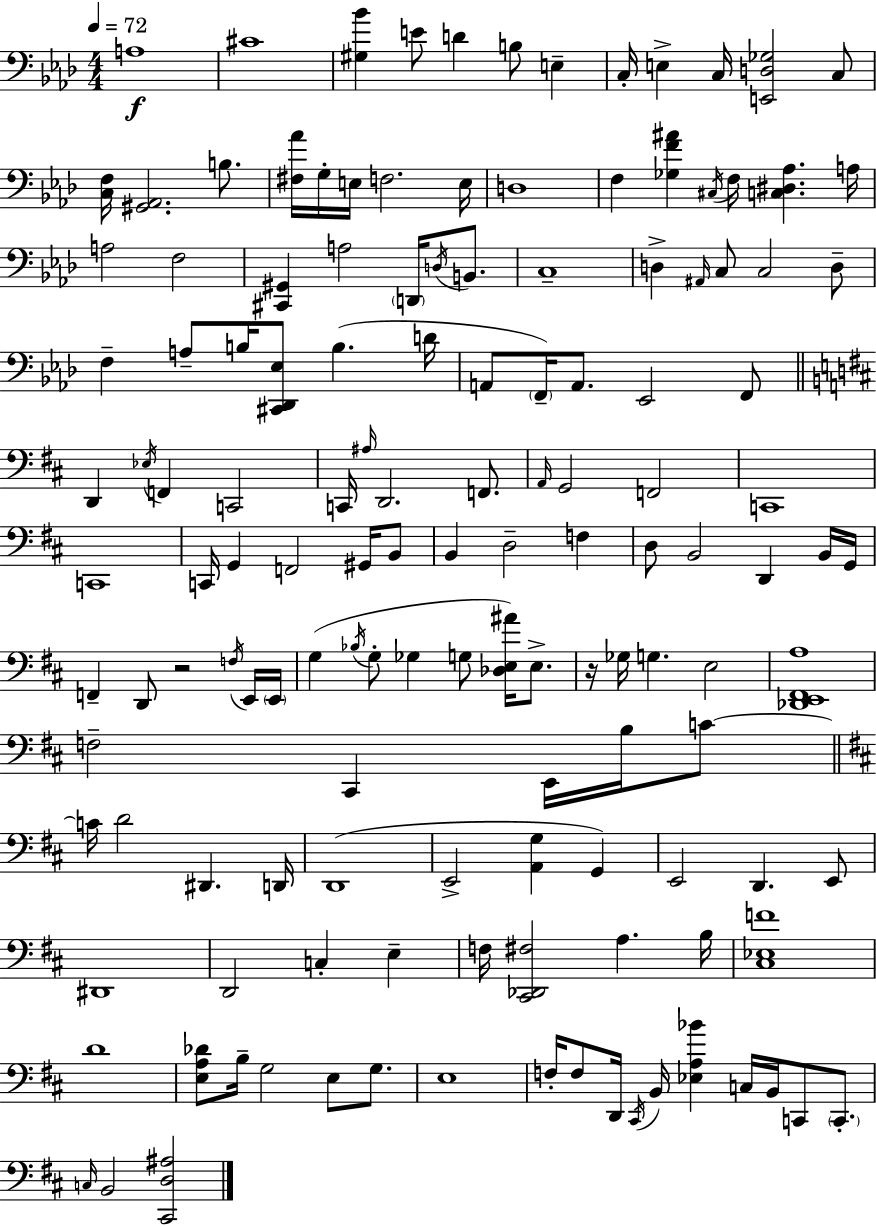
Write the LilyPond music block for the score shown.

{
  \clef bass
  \numericTimeSignature
  \time 4/4
  \key f \minor
  \tempo 4 = 72
  a1\f | cis'1 | <gis bes'>4 e'8 d'4 b8 e4-- | c16-. e4-> c16 <e, d ges>2 c8 | \break <c f>16 <gis, aes,>2. b8. | <fis aes'>16 g16-. e16 f2. e16 | d1 | f4 <ges f' ais'>4 \acciaccatura { cis16 } f16 <c dis aes>4. a16 | \break a2 f2 | <cis, gis,>4 a2 \parenthesize d,16 \acciaccatura { d16 } b,8. | c1-- | d4-> \grace { ais,16 } c8 c2 d8-- | \break f4-- a8-- b16 <cis, des, ees>8 b4.( d'16 | a,8 \parenthesize f,16--) a,8. ees,2 f,8 | \bar "||" \break \key d \major d,4 \acciaccatura { ees16 } f,4 c,2 | c,16 \grace { ais16 } d,2. f,8. | \grace { a,16 } g,2 f,2 | c,1 | \break c,1 | c,16 g,4 f,2 gis,16 b,8 | b,4 d2-- f4 | d8 b,2 d,4 b,16 g,16 | \break f,4-- d,8 r2 \acciaccatura { f16 } e,16 \parenthesize e,16 | g4( \acciaccatura { bes16 } g8-. ges4 g8 <des e ais'>16) e8.-> | r16 ges16 g4. e2 | <des, e, fis, a>1 | \break f2-- cis,4 e,16 b16 c'8~ | \bar "||" \break \key b \minor c'16 d'2 dis,4. d,16 | d,1( | e,2-> <a, g>4 g,4) | e,2 d,4. e,8 | \break dis,1 | d,2 c4-. e4-- | f16 <cis, des, fis>2 a4. b16 | <cis ees f'>1 | \break d'1 | <e a des'>8 b16-- g2 e8 g8. | e1 | f16-. f8 d,16 \acciaccatura { cis,16 } b,16 <ees a bes'>4 c16 b,16 c,8 \parenthesize c,8.-. | \break \grace { c16 } b,2 <cis, d ais>2 | \bar "|."
}